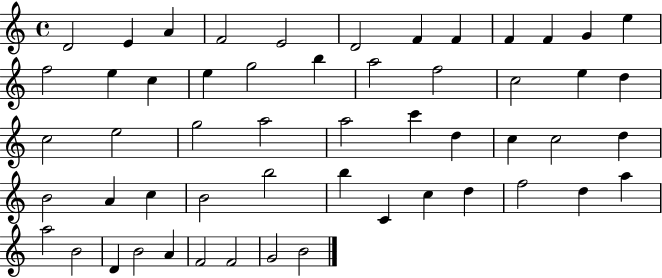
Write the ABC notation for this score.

X:1
T:
M:C
L:1/8
K:C
D4 E2 A2 | F4 E4 | D4 F2 F2 | F2 F2 G2 e2 |
f4 e2 c2 | e2 g4 b2 | a4 f4 | c4 e2 d2 |
c4 e4 | g4 a4 | a4 c'2 d2 | c2 c4 d2 |
B4 A2 c2 | B4 b4 | b2 C2 c2 d2 | f4 d2 a2 |
a4 B4 | D2 B4 A2 | F4 F4 | G4 B4 |]